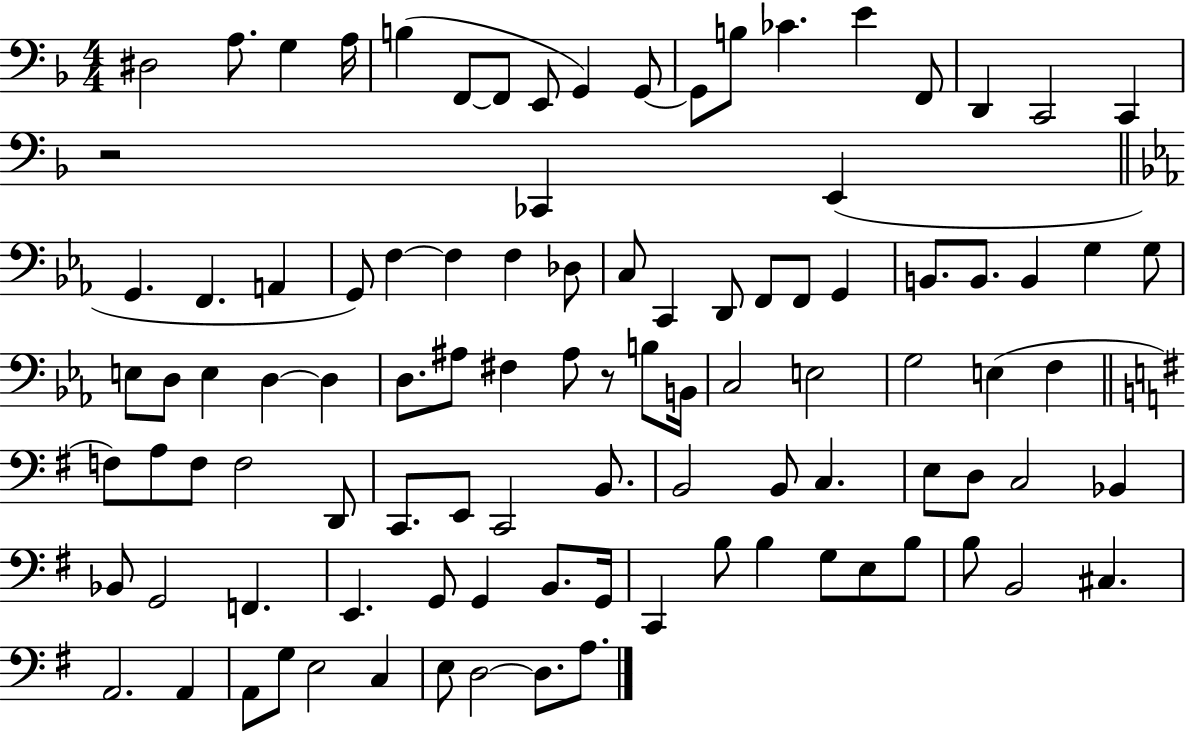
{
  \clef bass
  \numericTimeSignature
  \time 4/4
  \key f \major
  dis2 a8. g4 a16 | b4( f,8~ f,8 e,8 g,4) g,8~ | g,8 b8 ces'4. e'4 f,8 | d,4 c,2 c,4 | \break r2 ces,4 e,4( | \bar "||" \break \key c \minor g,4. f,4. a,4 | g,8) f4~ f4 f4 des8 | c8 c,4 d,8 f,8 f,8 g,4 | b,8. b,8. b,4 g4 g8 | \break e8 d8 e4 d4~ d4 | d8. ais8 fis4 ais8 r8 b8 b,16 | c2 e2 | g2 e4( f4 | \break \bar "||" \break \key e \minor f8) a8 f8 f2 d,8 | c,8. e,8 c,2 b,8. | b,2 b,8 c4. | e8 d8 c2 bes,4 | \break bes,8 g,2 f,4. | e,4. g,8 g,4 b,8. g,16 | c,4 b8 b4 g8 e8 b8 | b8 b,2 cis4. | \break a,2. a,4 | a,8 g8 e2 c4 | e8 d2~ d8. a8. | \bar "|."
}